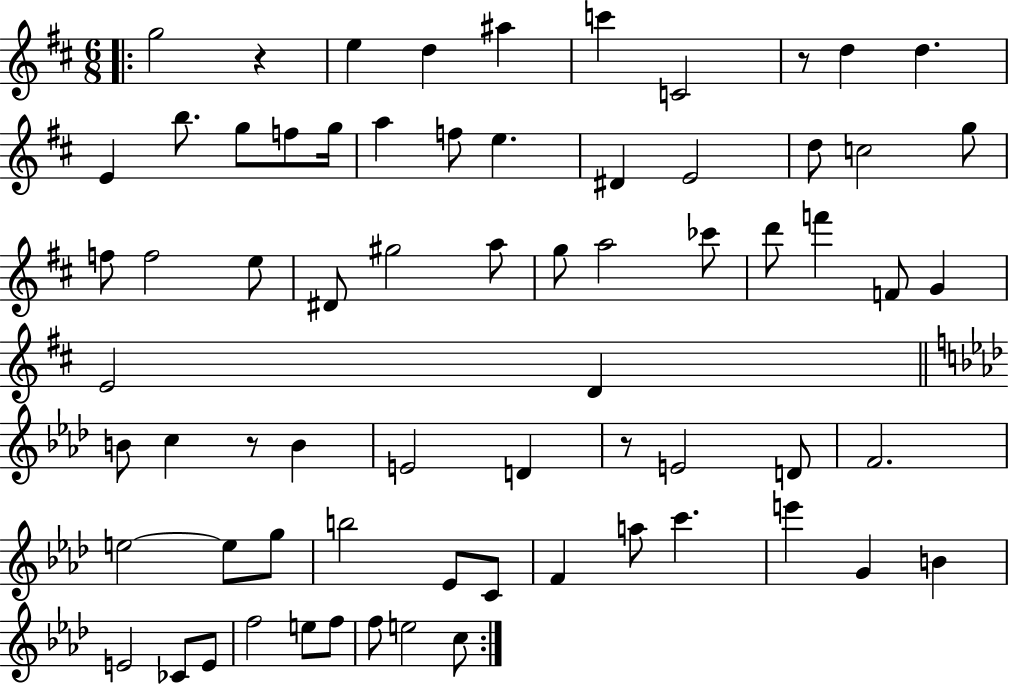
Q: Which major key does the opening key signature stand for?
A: D major